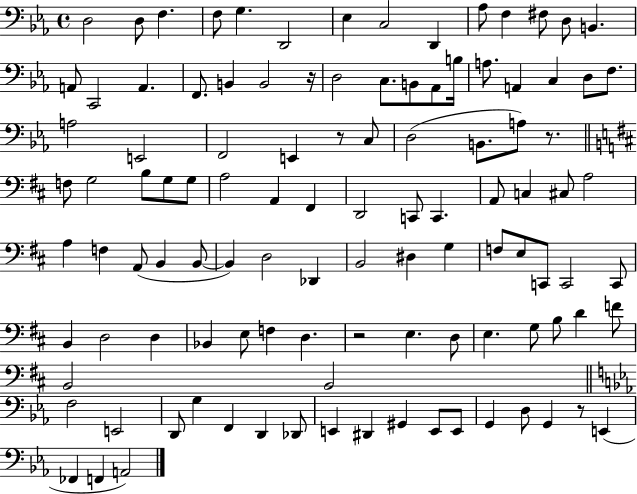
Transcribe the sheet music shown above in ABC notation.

X:1
T:
M:C
L:1/8
K:Eb clef=bass
D,4 D, F,3 | F, G,3 D,,4 | E,2 C,4 D,,2 | A, F,2 ^F, D, =B,,3 |
=A,, C,,4 =A,,3 | F,,3/2 =B,,2 =B,,4 z/2 | D,4 C,3/2 =B,, A,, =B,/2 | =A,3/2 =A,,2 C,2 D, F,3/2 |
=A,4 =E,,4 | F,,4 =E,,2 z C, | (D,4 =B,,3/2 =A,) z3/2 ||
K:D clef=bass
=F, G,4 B, G, G, | A,4 A,,2 F,,2 | D,,4 =C,, =C,,3 | A,, =C,2 ^C, A,4 |
A,2 =F,2 (A,, B,,2 B,,- | B,,2) D,4 _D,,2 | B,,4 ^D,2 G,2 | =F, E, =C,, =C,,4 =C,, |
B,,2 D,4 D,2 | _B,,2 E, =F,2 D,3 | z4 E,3 D, | E,3 G, B, D2 =F |
B,,4 B,,4 ||
K:Eb clef=bass
F,4 =E,,4 | D,, G,2 F,,2 D,,2 _D,, | =E,,2 ^D,,2 ^G,,2 =E,, =E,, | G,,2 D, G,,2 z (=E,,2 |
_F,,2 =F,,2 =A,,4) |]